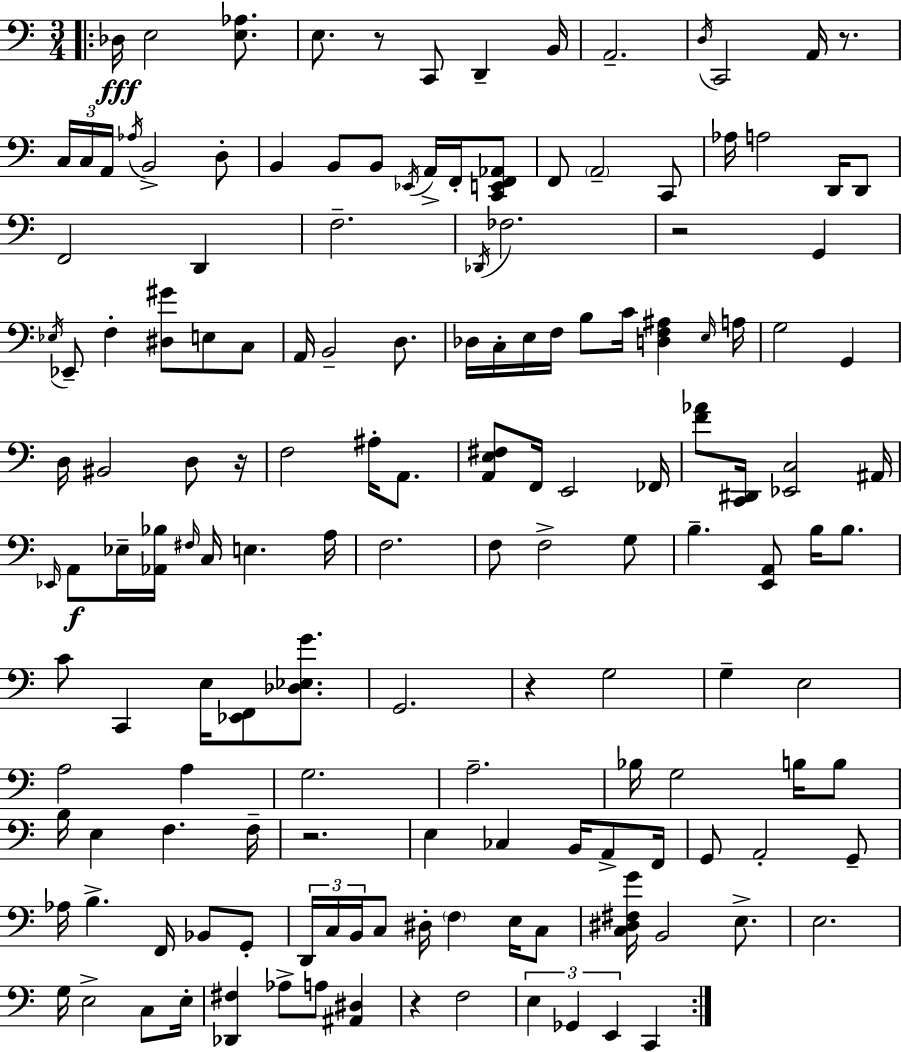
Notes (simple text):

Db3/s E3/h [E3,Ab3]/e. E3/e. R/e C2/e D2/q B2/s A2/h. {D3/s} C2/h A2/s R/e. 3(C3/s C3/s A2/s) {Ab3/s} B2/h D3/e B2/q B2/e B2/e {Eb2/s} A2/s F2/s [C2,E2,F2,Ab2]/e F2/e A2/h C2/e Ab3/s A3/h D2/s D2/e F2/h D2/q F3/h. {Db2/s} Fb3/h. R/h G2/q {Eb3/s} Eb2/e F3/q [D#3,G#4]/e E3/e C3/e A2/s B2/h D3/e. Db3/s C3/s E3/s F3/s B3/e C4/s [D3,F3,A#3]/q {E3/s} A3/s G3/h G2/q D3/s B#2/h D3/e R/s F3/h A#3/s A2/e. [A2,E3,F#3]/e F2/s E2/h Fb2/s [F4,Ab4]/e [C2,D#2]/s [Eb2,C3]/h A#2/s {Eb2/s} A2/e Eb3/s [Ab2,Bb3]/s {F#3/s} C3/s E3/q. A3/s F3/h. F3/e F3/h G3/e B3/q. [E2,A2]/e B3/s B3/e. C4/e C2/q E3/s [Eb2,F2]/e [Db3,Eb3,G4]/e. G2/h. R/q G3/h G3/q E3/h A3/h A3/q G3/h. A3/h. Bb3/s G3/h B3/s B3/e B3/s E3/q F3/q. F3/s R/h. E3/q Cb3/q B2/s A2/e F2/s G2/e A2/h G2/e Ab3/s B3/q. F2/s Bb2/e G2/e 3(D2/s C3/s B2/s) C3/e D#3/s F3/q E3/s C3/e [C3,D#3,F#3,G4]/s B2/h E3/e. E3/h. G3/s E3/h C3/e E3/s [Db2,F#3]/q Ab3/e A3/e [A#2,D#3]/q R/q F3/h 3(E3/q Gb2/q E2/q) C2/q